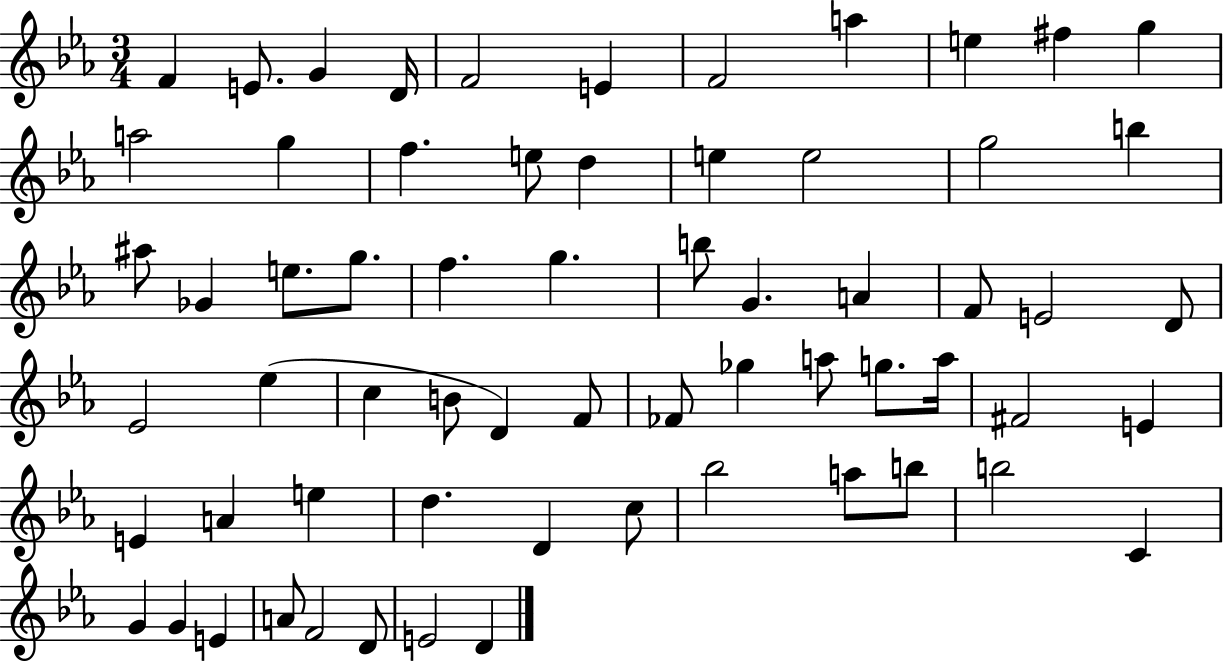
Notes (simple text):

F4/q E4/e. G4/q D4/s F4/h E4/q F4/h A5/q E5/q F#5/q G5/q A5/h G5/q F5/q. E5/e D5/q E5/q E5/h G5/h B5/q A#5/e Gb4/q E5/e. G5/e. F5/q. G5/q. B5/e G4/q. A4/q F4/e E4/h D4/e Eb4/h Eb5/q C5/q B4/e D4/q F4/e Fb4/e Gb5/q A5/e G5/e. A5/s F#4/h E4/q E4/q A4/q E5/q D5/q. D4/q C5/e Bb5/h A5/e B5/e B5/h C4/q G4/q G4/q E4/q A4/e F4/h D4/e E4/h D4/q